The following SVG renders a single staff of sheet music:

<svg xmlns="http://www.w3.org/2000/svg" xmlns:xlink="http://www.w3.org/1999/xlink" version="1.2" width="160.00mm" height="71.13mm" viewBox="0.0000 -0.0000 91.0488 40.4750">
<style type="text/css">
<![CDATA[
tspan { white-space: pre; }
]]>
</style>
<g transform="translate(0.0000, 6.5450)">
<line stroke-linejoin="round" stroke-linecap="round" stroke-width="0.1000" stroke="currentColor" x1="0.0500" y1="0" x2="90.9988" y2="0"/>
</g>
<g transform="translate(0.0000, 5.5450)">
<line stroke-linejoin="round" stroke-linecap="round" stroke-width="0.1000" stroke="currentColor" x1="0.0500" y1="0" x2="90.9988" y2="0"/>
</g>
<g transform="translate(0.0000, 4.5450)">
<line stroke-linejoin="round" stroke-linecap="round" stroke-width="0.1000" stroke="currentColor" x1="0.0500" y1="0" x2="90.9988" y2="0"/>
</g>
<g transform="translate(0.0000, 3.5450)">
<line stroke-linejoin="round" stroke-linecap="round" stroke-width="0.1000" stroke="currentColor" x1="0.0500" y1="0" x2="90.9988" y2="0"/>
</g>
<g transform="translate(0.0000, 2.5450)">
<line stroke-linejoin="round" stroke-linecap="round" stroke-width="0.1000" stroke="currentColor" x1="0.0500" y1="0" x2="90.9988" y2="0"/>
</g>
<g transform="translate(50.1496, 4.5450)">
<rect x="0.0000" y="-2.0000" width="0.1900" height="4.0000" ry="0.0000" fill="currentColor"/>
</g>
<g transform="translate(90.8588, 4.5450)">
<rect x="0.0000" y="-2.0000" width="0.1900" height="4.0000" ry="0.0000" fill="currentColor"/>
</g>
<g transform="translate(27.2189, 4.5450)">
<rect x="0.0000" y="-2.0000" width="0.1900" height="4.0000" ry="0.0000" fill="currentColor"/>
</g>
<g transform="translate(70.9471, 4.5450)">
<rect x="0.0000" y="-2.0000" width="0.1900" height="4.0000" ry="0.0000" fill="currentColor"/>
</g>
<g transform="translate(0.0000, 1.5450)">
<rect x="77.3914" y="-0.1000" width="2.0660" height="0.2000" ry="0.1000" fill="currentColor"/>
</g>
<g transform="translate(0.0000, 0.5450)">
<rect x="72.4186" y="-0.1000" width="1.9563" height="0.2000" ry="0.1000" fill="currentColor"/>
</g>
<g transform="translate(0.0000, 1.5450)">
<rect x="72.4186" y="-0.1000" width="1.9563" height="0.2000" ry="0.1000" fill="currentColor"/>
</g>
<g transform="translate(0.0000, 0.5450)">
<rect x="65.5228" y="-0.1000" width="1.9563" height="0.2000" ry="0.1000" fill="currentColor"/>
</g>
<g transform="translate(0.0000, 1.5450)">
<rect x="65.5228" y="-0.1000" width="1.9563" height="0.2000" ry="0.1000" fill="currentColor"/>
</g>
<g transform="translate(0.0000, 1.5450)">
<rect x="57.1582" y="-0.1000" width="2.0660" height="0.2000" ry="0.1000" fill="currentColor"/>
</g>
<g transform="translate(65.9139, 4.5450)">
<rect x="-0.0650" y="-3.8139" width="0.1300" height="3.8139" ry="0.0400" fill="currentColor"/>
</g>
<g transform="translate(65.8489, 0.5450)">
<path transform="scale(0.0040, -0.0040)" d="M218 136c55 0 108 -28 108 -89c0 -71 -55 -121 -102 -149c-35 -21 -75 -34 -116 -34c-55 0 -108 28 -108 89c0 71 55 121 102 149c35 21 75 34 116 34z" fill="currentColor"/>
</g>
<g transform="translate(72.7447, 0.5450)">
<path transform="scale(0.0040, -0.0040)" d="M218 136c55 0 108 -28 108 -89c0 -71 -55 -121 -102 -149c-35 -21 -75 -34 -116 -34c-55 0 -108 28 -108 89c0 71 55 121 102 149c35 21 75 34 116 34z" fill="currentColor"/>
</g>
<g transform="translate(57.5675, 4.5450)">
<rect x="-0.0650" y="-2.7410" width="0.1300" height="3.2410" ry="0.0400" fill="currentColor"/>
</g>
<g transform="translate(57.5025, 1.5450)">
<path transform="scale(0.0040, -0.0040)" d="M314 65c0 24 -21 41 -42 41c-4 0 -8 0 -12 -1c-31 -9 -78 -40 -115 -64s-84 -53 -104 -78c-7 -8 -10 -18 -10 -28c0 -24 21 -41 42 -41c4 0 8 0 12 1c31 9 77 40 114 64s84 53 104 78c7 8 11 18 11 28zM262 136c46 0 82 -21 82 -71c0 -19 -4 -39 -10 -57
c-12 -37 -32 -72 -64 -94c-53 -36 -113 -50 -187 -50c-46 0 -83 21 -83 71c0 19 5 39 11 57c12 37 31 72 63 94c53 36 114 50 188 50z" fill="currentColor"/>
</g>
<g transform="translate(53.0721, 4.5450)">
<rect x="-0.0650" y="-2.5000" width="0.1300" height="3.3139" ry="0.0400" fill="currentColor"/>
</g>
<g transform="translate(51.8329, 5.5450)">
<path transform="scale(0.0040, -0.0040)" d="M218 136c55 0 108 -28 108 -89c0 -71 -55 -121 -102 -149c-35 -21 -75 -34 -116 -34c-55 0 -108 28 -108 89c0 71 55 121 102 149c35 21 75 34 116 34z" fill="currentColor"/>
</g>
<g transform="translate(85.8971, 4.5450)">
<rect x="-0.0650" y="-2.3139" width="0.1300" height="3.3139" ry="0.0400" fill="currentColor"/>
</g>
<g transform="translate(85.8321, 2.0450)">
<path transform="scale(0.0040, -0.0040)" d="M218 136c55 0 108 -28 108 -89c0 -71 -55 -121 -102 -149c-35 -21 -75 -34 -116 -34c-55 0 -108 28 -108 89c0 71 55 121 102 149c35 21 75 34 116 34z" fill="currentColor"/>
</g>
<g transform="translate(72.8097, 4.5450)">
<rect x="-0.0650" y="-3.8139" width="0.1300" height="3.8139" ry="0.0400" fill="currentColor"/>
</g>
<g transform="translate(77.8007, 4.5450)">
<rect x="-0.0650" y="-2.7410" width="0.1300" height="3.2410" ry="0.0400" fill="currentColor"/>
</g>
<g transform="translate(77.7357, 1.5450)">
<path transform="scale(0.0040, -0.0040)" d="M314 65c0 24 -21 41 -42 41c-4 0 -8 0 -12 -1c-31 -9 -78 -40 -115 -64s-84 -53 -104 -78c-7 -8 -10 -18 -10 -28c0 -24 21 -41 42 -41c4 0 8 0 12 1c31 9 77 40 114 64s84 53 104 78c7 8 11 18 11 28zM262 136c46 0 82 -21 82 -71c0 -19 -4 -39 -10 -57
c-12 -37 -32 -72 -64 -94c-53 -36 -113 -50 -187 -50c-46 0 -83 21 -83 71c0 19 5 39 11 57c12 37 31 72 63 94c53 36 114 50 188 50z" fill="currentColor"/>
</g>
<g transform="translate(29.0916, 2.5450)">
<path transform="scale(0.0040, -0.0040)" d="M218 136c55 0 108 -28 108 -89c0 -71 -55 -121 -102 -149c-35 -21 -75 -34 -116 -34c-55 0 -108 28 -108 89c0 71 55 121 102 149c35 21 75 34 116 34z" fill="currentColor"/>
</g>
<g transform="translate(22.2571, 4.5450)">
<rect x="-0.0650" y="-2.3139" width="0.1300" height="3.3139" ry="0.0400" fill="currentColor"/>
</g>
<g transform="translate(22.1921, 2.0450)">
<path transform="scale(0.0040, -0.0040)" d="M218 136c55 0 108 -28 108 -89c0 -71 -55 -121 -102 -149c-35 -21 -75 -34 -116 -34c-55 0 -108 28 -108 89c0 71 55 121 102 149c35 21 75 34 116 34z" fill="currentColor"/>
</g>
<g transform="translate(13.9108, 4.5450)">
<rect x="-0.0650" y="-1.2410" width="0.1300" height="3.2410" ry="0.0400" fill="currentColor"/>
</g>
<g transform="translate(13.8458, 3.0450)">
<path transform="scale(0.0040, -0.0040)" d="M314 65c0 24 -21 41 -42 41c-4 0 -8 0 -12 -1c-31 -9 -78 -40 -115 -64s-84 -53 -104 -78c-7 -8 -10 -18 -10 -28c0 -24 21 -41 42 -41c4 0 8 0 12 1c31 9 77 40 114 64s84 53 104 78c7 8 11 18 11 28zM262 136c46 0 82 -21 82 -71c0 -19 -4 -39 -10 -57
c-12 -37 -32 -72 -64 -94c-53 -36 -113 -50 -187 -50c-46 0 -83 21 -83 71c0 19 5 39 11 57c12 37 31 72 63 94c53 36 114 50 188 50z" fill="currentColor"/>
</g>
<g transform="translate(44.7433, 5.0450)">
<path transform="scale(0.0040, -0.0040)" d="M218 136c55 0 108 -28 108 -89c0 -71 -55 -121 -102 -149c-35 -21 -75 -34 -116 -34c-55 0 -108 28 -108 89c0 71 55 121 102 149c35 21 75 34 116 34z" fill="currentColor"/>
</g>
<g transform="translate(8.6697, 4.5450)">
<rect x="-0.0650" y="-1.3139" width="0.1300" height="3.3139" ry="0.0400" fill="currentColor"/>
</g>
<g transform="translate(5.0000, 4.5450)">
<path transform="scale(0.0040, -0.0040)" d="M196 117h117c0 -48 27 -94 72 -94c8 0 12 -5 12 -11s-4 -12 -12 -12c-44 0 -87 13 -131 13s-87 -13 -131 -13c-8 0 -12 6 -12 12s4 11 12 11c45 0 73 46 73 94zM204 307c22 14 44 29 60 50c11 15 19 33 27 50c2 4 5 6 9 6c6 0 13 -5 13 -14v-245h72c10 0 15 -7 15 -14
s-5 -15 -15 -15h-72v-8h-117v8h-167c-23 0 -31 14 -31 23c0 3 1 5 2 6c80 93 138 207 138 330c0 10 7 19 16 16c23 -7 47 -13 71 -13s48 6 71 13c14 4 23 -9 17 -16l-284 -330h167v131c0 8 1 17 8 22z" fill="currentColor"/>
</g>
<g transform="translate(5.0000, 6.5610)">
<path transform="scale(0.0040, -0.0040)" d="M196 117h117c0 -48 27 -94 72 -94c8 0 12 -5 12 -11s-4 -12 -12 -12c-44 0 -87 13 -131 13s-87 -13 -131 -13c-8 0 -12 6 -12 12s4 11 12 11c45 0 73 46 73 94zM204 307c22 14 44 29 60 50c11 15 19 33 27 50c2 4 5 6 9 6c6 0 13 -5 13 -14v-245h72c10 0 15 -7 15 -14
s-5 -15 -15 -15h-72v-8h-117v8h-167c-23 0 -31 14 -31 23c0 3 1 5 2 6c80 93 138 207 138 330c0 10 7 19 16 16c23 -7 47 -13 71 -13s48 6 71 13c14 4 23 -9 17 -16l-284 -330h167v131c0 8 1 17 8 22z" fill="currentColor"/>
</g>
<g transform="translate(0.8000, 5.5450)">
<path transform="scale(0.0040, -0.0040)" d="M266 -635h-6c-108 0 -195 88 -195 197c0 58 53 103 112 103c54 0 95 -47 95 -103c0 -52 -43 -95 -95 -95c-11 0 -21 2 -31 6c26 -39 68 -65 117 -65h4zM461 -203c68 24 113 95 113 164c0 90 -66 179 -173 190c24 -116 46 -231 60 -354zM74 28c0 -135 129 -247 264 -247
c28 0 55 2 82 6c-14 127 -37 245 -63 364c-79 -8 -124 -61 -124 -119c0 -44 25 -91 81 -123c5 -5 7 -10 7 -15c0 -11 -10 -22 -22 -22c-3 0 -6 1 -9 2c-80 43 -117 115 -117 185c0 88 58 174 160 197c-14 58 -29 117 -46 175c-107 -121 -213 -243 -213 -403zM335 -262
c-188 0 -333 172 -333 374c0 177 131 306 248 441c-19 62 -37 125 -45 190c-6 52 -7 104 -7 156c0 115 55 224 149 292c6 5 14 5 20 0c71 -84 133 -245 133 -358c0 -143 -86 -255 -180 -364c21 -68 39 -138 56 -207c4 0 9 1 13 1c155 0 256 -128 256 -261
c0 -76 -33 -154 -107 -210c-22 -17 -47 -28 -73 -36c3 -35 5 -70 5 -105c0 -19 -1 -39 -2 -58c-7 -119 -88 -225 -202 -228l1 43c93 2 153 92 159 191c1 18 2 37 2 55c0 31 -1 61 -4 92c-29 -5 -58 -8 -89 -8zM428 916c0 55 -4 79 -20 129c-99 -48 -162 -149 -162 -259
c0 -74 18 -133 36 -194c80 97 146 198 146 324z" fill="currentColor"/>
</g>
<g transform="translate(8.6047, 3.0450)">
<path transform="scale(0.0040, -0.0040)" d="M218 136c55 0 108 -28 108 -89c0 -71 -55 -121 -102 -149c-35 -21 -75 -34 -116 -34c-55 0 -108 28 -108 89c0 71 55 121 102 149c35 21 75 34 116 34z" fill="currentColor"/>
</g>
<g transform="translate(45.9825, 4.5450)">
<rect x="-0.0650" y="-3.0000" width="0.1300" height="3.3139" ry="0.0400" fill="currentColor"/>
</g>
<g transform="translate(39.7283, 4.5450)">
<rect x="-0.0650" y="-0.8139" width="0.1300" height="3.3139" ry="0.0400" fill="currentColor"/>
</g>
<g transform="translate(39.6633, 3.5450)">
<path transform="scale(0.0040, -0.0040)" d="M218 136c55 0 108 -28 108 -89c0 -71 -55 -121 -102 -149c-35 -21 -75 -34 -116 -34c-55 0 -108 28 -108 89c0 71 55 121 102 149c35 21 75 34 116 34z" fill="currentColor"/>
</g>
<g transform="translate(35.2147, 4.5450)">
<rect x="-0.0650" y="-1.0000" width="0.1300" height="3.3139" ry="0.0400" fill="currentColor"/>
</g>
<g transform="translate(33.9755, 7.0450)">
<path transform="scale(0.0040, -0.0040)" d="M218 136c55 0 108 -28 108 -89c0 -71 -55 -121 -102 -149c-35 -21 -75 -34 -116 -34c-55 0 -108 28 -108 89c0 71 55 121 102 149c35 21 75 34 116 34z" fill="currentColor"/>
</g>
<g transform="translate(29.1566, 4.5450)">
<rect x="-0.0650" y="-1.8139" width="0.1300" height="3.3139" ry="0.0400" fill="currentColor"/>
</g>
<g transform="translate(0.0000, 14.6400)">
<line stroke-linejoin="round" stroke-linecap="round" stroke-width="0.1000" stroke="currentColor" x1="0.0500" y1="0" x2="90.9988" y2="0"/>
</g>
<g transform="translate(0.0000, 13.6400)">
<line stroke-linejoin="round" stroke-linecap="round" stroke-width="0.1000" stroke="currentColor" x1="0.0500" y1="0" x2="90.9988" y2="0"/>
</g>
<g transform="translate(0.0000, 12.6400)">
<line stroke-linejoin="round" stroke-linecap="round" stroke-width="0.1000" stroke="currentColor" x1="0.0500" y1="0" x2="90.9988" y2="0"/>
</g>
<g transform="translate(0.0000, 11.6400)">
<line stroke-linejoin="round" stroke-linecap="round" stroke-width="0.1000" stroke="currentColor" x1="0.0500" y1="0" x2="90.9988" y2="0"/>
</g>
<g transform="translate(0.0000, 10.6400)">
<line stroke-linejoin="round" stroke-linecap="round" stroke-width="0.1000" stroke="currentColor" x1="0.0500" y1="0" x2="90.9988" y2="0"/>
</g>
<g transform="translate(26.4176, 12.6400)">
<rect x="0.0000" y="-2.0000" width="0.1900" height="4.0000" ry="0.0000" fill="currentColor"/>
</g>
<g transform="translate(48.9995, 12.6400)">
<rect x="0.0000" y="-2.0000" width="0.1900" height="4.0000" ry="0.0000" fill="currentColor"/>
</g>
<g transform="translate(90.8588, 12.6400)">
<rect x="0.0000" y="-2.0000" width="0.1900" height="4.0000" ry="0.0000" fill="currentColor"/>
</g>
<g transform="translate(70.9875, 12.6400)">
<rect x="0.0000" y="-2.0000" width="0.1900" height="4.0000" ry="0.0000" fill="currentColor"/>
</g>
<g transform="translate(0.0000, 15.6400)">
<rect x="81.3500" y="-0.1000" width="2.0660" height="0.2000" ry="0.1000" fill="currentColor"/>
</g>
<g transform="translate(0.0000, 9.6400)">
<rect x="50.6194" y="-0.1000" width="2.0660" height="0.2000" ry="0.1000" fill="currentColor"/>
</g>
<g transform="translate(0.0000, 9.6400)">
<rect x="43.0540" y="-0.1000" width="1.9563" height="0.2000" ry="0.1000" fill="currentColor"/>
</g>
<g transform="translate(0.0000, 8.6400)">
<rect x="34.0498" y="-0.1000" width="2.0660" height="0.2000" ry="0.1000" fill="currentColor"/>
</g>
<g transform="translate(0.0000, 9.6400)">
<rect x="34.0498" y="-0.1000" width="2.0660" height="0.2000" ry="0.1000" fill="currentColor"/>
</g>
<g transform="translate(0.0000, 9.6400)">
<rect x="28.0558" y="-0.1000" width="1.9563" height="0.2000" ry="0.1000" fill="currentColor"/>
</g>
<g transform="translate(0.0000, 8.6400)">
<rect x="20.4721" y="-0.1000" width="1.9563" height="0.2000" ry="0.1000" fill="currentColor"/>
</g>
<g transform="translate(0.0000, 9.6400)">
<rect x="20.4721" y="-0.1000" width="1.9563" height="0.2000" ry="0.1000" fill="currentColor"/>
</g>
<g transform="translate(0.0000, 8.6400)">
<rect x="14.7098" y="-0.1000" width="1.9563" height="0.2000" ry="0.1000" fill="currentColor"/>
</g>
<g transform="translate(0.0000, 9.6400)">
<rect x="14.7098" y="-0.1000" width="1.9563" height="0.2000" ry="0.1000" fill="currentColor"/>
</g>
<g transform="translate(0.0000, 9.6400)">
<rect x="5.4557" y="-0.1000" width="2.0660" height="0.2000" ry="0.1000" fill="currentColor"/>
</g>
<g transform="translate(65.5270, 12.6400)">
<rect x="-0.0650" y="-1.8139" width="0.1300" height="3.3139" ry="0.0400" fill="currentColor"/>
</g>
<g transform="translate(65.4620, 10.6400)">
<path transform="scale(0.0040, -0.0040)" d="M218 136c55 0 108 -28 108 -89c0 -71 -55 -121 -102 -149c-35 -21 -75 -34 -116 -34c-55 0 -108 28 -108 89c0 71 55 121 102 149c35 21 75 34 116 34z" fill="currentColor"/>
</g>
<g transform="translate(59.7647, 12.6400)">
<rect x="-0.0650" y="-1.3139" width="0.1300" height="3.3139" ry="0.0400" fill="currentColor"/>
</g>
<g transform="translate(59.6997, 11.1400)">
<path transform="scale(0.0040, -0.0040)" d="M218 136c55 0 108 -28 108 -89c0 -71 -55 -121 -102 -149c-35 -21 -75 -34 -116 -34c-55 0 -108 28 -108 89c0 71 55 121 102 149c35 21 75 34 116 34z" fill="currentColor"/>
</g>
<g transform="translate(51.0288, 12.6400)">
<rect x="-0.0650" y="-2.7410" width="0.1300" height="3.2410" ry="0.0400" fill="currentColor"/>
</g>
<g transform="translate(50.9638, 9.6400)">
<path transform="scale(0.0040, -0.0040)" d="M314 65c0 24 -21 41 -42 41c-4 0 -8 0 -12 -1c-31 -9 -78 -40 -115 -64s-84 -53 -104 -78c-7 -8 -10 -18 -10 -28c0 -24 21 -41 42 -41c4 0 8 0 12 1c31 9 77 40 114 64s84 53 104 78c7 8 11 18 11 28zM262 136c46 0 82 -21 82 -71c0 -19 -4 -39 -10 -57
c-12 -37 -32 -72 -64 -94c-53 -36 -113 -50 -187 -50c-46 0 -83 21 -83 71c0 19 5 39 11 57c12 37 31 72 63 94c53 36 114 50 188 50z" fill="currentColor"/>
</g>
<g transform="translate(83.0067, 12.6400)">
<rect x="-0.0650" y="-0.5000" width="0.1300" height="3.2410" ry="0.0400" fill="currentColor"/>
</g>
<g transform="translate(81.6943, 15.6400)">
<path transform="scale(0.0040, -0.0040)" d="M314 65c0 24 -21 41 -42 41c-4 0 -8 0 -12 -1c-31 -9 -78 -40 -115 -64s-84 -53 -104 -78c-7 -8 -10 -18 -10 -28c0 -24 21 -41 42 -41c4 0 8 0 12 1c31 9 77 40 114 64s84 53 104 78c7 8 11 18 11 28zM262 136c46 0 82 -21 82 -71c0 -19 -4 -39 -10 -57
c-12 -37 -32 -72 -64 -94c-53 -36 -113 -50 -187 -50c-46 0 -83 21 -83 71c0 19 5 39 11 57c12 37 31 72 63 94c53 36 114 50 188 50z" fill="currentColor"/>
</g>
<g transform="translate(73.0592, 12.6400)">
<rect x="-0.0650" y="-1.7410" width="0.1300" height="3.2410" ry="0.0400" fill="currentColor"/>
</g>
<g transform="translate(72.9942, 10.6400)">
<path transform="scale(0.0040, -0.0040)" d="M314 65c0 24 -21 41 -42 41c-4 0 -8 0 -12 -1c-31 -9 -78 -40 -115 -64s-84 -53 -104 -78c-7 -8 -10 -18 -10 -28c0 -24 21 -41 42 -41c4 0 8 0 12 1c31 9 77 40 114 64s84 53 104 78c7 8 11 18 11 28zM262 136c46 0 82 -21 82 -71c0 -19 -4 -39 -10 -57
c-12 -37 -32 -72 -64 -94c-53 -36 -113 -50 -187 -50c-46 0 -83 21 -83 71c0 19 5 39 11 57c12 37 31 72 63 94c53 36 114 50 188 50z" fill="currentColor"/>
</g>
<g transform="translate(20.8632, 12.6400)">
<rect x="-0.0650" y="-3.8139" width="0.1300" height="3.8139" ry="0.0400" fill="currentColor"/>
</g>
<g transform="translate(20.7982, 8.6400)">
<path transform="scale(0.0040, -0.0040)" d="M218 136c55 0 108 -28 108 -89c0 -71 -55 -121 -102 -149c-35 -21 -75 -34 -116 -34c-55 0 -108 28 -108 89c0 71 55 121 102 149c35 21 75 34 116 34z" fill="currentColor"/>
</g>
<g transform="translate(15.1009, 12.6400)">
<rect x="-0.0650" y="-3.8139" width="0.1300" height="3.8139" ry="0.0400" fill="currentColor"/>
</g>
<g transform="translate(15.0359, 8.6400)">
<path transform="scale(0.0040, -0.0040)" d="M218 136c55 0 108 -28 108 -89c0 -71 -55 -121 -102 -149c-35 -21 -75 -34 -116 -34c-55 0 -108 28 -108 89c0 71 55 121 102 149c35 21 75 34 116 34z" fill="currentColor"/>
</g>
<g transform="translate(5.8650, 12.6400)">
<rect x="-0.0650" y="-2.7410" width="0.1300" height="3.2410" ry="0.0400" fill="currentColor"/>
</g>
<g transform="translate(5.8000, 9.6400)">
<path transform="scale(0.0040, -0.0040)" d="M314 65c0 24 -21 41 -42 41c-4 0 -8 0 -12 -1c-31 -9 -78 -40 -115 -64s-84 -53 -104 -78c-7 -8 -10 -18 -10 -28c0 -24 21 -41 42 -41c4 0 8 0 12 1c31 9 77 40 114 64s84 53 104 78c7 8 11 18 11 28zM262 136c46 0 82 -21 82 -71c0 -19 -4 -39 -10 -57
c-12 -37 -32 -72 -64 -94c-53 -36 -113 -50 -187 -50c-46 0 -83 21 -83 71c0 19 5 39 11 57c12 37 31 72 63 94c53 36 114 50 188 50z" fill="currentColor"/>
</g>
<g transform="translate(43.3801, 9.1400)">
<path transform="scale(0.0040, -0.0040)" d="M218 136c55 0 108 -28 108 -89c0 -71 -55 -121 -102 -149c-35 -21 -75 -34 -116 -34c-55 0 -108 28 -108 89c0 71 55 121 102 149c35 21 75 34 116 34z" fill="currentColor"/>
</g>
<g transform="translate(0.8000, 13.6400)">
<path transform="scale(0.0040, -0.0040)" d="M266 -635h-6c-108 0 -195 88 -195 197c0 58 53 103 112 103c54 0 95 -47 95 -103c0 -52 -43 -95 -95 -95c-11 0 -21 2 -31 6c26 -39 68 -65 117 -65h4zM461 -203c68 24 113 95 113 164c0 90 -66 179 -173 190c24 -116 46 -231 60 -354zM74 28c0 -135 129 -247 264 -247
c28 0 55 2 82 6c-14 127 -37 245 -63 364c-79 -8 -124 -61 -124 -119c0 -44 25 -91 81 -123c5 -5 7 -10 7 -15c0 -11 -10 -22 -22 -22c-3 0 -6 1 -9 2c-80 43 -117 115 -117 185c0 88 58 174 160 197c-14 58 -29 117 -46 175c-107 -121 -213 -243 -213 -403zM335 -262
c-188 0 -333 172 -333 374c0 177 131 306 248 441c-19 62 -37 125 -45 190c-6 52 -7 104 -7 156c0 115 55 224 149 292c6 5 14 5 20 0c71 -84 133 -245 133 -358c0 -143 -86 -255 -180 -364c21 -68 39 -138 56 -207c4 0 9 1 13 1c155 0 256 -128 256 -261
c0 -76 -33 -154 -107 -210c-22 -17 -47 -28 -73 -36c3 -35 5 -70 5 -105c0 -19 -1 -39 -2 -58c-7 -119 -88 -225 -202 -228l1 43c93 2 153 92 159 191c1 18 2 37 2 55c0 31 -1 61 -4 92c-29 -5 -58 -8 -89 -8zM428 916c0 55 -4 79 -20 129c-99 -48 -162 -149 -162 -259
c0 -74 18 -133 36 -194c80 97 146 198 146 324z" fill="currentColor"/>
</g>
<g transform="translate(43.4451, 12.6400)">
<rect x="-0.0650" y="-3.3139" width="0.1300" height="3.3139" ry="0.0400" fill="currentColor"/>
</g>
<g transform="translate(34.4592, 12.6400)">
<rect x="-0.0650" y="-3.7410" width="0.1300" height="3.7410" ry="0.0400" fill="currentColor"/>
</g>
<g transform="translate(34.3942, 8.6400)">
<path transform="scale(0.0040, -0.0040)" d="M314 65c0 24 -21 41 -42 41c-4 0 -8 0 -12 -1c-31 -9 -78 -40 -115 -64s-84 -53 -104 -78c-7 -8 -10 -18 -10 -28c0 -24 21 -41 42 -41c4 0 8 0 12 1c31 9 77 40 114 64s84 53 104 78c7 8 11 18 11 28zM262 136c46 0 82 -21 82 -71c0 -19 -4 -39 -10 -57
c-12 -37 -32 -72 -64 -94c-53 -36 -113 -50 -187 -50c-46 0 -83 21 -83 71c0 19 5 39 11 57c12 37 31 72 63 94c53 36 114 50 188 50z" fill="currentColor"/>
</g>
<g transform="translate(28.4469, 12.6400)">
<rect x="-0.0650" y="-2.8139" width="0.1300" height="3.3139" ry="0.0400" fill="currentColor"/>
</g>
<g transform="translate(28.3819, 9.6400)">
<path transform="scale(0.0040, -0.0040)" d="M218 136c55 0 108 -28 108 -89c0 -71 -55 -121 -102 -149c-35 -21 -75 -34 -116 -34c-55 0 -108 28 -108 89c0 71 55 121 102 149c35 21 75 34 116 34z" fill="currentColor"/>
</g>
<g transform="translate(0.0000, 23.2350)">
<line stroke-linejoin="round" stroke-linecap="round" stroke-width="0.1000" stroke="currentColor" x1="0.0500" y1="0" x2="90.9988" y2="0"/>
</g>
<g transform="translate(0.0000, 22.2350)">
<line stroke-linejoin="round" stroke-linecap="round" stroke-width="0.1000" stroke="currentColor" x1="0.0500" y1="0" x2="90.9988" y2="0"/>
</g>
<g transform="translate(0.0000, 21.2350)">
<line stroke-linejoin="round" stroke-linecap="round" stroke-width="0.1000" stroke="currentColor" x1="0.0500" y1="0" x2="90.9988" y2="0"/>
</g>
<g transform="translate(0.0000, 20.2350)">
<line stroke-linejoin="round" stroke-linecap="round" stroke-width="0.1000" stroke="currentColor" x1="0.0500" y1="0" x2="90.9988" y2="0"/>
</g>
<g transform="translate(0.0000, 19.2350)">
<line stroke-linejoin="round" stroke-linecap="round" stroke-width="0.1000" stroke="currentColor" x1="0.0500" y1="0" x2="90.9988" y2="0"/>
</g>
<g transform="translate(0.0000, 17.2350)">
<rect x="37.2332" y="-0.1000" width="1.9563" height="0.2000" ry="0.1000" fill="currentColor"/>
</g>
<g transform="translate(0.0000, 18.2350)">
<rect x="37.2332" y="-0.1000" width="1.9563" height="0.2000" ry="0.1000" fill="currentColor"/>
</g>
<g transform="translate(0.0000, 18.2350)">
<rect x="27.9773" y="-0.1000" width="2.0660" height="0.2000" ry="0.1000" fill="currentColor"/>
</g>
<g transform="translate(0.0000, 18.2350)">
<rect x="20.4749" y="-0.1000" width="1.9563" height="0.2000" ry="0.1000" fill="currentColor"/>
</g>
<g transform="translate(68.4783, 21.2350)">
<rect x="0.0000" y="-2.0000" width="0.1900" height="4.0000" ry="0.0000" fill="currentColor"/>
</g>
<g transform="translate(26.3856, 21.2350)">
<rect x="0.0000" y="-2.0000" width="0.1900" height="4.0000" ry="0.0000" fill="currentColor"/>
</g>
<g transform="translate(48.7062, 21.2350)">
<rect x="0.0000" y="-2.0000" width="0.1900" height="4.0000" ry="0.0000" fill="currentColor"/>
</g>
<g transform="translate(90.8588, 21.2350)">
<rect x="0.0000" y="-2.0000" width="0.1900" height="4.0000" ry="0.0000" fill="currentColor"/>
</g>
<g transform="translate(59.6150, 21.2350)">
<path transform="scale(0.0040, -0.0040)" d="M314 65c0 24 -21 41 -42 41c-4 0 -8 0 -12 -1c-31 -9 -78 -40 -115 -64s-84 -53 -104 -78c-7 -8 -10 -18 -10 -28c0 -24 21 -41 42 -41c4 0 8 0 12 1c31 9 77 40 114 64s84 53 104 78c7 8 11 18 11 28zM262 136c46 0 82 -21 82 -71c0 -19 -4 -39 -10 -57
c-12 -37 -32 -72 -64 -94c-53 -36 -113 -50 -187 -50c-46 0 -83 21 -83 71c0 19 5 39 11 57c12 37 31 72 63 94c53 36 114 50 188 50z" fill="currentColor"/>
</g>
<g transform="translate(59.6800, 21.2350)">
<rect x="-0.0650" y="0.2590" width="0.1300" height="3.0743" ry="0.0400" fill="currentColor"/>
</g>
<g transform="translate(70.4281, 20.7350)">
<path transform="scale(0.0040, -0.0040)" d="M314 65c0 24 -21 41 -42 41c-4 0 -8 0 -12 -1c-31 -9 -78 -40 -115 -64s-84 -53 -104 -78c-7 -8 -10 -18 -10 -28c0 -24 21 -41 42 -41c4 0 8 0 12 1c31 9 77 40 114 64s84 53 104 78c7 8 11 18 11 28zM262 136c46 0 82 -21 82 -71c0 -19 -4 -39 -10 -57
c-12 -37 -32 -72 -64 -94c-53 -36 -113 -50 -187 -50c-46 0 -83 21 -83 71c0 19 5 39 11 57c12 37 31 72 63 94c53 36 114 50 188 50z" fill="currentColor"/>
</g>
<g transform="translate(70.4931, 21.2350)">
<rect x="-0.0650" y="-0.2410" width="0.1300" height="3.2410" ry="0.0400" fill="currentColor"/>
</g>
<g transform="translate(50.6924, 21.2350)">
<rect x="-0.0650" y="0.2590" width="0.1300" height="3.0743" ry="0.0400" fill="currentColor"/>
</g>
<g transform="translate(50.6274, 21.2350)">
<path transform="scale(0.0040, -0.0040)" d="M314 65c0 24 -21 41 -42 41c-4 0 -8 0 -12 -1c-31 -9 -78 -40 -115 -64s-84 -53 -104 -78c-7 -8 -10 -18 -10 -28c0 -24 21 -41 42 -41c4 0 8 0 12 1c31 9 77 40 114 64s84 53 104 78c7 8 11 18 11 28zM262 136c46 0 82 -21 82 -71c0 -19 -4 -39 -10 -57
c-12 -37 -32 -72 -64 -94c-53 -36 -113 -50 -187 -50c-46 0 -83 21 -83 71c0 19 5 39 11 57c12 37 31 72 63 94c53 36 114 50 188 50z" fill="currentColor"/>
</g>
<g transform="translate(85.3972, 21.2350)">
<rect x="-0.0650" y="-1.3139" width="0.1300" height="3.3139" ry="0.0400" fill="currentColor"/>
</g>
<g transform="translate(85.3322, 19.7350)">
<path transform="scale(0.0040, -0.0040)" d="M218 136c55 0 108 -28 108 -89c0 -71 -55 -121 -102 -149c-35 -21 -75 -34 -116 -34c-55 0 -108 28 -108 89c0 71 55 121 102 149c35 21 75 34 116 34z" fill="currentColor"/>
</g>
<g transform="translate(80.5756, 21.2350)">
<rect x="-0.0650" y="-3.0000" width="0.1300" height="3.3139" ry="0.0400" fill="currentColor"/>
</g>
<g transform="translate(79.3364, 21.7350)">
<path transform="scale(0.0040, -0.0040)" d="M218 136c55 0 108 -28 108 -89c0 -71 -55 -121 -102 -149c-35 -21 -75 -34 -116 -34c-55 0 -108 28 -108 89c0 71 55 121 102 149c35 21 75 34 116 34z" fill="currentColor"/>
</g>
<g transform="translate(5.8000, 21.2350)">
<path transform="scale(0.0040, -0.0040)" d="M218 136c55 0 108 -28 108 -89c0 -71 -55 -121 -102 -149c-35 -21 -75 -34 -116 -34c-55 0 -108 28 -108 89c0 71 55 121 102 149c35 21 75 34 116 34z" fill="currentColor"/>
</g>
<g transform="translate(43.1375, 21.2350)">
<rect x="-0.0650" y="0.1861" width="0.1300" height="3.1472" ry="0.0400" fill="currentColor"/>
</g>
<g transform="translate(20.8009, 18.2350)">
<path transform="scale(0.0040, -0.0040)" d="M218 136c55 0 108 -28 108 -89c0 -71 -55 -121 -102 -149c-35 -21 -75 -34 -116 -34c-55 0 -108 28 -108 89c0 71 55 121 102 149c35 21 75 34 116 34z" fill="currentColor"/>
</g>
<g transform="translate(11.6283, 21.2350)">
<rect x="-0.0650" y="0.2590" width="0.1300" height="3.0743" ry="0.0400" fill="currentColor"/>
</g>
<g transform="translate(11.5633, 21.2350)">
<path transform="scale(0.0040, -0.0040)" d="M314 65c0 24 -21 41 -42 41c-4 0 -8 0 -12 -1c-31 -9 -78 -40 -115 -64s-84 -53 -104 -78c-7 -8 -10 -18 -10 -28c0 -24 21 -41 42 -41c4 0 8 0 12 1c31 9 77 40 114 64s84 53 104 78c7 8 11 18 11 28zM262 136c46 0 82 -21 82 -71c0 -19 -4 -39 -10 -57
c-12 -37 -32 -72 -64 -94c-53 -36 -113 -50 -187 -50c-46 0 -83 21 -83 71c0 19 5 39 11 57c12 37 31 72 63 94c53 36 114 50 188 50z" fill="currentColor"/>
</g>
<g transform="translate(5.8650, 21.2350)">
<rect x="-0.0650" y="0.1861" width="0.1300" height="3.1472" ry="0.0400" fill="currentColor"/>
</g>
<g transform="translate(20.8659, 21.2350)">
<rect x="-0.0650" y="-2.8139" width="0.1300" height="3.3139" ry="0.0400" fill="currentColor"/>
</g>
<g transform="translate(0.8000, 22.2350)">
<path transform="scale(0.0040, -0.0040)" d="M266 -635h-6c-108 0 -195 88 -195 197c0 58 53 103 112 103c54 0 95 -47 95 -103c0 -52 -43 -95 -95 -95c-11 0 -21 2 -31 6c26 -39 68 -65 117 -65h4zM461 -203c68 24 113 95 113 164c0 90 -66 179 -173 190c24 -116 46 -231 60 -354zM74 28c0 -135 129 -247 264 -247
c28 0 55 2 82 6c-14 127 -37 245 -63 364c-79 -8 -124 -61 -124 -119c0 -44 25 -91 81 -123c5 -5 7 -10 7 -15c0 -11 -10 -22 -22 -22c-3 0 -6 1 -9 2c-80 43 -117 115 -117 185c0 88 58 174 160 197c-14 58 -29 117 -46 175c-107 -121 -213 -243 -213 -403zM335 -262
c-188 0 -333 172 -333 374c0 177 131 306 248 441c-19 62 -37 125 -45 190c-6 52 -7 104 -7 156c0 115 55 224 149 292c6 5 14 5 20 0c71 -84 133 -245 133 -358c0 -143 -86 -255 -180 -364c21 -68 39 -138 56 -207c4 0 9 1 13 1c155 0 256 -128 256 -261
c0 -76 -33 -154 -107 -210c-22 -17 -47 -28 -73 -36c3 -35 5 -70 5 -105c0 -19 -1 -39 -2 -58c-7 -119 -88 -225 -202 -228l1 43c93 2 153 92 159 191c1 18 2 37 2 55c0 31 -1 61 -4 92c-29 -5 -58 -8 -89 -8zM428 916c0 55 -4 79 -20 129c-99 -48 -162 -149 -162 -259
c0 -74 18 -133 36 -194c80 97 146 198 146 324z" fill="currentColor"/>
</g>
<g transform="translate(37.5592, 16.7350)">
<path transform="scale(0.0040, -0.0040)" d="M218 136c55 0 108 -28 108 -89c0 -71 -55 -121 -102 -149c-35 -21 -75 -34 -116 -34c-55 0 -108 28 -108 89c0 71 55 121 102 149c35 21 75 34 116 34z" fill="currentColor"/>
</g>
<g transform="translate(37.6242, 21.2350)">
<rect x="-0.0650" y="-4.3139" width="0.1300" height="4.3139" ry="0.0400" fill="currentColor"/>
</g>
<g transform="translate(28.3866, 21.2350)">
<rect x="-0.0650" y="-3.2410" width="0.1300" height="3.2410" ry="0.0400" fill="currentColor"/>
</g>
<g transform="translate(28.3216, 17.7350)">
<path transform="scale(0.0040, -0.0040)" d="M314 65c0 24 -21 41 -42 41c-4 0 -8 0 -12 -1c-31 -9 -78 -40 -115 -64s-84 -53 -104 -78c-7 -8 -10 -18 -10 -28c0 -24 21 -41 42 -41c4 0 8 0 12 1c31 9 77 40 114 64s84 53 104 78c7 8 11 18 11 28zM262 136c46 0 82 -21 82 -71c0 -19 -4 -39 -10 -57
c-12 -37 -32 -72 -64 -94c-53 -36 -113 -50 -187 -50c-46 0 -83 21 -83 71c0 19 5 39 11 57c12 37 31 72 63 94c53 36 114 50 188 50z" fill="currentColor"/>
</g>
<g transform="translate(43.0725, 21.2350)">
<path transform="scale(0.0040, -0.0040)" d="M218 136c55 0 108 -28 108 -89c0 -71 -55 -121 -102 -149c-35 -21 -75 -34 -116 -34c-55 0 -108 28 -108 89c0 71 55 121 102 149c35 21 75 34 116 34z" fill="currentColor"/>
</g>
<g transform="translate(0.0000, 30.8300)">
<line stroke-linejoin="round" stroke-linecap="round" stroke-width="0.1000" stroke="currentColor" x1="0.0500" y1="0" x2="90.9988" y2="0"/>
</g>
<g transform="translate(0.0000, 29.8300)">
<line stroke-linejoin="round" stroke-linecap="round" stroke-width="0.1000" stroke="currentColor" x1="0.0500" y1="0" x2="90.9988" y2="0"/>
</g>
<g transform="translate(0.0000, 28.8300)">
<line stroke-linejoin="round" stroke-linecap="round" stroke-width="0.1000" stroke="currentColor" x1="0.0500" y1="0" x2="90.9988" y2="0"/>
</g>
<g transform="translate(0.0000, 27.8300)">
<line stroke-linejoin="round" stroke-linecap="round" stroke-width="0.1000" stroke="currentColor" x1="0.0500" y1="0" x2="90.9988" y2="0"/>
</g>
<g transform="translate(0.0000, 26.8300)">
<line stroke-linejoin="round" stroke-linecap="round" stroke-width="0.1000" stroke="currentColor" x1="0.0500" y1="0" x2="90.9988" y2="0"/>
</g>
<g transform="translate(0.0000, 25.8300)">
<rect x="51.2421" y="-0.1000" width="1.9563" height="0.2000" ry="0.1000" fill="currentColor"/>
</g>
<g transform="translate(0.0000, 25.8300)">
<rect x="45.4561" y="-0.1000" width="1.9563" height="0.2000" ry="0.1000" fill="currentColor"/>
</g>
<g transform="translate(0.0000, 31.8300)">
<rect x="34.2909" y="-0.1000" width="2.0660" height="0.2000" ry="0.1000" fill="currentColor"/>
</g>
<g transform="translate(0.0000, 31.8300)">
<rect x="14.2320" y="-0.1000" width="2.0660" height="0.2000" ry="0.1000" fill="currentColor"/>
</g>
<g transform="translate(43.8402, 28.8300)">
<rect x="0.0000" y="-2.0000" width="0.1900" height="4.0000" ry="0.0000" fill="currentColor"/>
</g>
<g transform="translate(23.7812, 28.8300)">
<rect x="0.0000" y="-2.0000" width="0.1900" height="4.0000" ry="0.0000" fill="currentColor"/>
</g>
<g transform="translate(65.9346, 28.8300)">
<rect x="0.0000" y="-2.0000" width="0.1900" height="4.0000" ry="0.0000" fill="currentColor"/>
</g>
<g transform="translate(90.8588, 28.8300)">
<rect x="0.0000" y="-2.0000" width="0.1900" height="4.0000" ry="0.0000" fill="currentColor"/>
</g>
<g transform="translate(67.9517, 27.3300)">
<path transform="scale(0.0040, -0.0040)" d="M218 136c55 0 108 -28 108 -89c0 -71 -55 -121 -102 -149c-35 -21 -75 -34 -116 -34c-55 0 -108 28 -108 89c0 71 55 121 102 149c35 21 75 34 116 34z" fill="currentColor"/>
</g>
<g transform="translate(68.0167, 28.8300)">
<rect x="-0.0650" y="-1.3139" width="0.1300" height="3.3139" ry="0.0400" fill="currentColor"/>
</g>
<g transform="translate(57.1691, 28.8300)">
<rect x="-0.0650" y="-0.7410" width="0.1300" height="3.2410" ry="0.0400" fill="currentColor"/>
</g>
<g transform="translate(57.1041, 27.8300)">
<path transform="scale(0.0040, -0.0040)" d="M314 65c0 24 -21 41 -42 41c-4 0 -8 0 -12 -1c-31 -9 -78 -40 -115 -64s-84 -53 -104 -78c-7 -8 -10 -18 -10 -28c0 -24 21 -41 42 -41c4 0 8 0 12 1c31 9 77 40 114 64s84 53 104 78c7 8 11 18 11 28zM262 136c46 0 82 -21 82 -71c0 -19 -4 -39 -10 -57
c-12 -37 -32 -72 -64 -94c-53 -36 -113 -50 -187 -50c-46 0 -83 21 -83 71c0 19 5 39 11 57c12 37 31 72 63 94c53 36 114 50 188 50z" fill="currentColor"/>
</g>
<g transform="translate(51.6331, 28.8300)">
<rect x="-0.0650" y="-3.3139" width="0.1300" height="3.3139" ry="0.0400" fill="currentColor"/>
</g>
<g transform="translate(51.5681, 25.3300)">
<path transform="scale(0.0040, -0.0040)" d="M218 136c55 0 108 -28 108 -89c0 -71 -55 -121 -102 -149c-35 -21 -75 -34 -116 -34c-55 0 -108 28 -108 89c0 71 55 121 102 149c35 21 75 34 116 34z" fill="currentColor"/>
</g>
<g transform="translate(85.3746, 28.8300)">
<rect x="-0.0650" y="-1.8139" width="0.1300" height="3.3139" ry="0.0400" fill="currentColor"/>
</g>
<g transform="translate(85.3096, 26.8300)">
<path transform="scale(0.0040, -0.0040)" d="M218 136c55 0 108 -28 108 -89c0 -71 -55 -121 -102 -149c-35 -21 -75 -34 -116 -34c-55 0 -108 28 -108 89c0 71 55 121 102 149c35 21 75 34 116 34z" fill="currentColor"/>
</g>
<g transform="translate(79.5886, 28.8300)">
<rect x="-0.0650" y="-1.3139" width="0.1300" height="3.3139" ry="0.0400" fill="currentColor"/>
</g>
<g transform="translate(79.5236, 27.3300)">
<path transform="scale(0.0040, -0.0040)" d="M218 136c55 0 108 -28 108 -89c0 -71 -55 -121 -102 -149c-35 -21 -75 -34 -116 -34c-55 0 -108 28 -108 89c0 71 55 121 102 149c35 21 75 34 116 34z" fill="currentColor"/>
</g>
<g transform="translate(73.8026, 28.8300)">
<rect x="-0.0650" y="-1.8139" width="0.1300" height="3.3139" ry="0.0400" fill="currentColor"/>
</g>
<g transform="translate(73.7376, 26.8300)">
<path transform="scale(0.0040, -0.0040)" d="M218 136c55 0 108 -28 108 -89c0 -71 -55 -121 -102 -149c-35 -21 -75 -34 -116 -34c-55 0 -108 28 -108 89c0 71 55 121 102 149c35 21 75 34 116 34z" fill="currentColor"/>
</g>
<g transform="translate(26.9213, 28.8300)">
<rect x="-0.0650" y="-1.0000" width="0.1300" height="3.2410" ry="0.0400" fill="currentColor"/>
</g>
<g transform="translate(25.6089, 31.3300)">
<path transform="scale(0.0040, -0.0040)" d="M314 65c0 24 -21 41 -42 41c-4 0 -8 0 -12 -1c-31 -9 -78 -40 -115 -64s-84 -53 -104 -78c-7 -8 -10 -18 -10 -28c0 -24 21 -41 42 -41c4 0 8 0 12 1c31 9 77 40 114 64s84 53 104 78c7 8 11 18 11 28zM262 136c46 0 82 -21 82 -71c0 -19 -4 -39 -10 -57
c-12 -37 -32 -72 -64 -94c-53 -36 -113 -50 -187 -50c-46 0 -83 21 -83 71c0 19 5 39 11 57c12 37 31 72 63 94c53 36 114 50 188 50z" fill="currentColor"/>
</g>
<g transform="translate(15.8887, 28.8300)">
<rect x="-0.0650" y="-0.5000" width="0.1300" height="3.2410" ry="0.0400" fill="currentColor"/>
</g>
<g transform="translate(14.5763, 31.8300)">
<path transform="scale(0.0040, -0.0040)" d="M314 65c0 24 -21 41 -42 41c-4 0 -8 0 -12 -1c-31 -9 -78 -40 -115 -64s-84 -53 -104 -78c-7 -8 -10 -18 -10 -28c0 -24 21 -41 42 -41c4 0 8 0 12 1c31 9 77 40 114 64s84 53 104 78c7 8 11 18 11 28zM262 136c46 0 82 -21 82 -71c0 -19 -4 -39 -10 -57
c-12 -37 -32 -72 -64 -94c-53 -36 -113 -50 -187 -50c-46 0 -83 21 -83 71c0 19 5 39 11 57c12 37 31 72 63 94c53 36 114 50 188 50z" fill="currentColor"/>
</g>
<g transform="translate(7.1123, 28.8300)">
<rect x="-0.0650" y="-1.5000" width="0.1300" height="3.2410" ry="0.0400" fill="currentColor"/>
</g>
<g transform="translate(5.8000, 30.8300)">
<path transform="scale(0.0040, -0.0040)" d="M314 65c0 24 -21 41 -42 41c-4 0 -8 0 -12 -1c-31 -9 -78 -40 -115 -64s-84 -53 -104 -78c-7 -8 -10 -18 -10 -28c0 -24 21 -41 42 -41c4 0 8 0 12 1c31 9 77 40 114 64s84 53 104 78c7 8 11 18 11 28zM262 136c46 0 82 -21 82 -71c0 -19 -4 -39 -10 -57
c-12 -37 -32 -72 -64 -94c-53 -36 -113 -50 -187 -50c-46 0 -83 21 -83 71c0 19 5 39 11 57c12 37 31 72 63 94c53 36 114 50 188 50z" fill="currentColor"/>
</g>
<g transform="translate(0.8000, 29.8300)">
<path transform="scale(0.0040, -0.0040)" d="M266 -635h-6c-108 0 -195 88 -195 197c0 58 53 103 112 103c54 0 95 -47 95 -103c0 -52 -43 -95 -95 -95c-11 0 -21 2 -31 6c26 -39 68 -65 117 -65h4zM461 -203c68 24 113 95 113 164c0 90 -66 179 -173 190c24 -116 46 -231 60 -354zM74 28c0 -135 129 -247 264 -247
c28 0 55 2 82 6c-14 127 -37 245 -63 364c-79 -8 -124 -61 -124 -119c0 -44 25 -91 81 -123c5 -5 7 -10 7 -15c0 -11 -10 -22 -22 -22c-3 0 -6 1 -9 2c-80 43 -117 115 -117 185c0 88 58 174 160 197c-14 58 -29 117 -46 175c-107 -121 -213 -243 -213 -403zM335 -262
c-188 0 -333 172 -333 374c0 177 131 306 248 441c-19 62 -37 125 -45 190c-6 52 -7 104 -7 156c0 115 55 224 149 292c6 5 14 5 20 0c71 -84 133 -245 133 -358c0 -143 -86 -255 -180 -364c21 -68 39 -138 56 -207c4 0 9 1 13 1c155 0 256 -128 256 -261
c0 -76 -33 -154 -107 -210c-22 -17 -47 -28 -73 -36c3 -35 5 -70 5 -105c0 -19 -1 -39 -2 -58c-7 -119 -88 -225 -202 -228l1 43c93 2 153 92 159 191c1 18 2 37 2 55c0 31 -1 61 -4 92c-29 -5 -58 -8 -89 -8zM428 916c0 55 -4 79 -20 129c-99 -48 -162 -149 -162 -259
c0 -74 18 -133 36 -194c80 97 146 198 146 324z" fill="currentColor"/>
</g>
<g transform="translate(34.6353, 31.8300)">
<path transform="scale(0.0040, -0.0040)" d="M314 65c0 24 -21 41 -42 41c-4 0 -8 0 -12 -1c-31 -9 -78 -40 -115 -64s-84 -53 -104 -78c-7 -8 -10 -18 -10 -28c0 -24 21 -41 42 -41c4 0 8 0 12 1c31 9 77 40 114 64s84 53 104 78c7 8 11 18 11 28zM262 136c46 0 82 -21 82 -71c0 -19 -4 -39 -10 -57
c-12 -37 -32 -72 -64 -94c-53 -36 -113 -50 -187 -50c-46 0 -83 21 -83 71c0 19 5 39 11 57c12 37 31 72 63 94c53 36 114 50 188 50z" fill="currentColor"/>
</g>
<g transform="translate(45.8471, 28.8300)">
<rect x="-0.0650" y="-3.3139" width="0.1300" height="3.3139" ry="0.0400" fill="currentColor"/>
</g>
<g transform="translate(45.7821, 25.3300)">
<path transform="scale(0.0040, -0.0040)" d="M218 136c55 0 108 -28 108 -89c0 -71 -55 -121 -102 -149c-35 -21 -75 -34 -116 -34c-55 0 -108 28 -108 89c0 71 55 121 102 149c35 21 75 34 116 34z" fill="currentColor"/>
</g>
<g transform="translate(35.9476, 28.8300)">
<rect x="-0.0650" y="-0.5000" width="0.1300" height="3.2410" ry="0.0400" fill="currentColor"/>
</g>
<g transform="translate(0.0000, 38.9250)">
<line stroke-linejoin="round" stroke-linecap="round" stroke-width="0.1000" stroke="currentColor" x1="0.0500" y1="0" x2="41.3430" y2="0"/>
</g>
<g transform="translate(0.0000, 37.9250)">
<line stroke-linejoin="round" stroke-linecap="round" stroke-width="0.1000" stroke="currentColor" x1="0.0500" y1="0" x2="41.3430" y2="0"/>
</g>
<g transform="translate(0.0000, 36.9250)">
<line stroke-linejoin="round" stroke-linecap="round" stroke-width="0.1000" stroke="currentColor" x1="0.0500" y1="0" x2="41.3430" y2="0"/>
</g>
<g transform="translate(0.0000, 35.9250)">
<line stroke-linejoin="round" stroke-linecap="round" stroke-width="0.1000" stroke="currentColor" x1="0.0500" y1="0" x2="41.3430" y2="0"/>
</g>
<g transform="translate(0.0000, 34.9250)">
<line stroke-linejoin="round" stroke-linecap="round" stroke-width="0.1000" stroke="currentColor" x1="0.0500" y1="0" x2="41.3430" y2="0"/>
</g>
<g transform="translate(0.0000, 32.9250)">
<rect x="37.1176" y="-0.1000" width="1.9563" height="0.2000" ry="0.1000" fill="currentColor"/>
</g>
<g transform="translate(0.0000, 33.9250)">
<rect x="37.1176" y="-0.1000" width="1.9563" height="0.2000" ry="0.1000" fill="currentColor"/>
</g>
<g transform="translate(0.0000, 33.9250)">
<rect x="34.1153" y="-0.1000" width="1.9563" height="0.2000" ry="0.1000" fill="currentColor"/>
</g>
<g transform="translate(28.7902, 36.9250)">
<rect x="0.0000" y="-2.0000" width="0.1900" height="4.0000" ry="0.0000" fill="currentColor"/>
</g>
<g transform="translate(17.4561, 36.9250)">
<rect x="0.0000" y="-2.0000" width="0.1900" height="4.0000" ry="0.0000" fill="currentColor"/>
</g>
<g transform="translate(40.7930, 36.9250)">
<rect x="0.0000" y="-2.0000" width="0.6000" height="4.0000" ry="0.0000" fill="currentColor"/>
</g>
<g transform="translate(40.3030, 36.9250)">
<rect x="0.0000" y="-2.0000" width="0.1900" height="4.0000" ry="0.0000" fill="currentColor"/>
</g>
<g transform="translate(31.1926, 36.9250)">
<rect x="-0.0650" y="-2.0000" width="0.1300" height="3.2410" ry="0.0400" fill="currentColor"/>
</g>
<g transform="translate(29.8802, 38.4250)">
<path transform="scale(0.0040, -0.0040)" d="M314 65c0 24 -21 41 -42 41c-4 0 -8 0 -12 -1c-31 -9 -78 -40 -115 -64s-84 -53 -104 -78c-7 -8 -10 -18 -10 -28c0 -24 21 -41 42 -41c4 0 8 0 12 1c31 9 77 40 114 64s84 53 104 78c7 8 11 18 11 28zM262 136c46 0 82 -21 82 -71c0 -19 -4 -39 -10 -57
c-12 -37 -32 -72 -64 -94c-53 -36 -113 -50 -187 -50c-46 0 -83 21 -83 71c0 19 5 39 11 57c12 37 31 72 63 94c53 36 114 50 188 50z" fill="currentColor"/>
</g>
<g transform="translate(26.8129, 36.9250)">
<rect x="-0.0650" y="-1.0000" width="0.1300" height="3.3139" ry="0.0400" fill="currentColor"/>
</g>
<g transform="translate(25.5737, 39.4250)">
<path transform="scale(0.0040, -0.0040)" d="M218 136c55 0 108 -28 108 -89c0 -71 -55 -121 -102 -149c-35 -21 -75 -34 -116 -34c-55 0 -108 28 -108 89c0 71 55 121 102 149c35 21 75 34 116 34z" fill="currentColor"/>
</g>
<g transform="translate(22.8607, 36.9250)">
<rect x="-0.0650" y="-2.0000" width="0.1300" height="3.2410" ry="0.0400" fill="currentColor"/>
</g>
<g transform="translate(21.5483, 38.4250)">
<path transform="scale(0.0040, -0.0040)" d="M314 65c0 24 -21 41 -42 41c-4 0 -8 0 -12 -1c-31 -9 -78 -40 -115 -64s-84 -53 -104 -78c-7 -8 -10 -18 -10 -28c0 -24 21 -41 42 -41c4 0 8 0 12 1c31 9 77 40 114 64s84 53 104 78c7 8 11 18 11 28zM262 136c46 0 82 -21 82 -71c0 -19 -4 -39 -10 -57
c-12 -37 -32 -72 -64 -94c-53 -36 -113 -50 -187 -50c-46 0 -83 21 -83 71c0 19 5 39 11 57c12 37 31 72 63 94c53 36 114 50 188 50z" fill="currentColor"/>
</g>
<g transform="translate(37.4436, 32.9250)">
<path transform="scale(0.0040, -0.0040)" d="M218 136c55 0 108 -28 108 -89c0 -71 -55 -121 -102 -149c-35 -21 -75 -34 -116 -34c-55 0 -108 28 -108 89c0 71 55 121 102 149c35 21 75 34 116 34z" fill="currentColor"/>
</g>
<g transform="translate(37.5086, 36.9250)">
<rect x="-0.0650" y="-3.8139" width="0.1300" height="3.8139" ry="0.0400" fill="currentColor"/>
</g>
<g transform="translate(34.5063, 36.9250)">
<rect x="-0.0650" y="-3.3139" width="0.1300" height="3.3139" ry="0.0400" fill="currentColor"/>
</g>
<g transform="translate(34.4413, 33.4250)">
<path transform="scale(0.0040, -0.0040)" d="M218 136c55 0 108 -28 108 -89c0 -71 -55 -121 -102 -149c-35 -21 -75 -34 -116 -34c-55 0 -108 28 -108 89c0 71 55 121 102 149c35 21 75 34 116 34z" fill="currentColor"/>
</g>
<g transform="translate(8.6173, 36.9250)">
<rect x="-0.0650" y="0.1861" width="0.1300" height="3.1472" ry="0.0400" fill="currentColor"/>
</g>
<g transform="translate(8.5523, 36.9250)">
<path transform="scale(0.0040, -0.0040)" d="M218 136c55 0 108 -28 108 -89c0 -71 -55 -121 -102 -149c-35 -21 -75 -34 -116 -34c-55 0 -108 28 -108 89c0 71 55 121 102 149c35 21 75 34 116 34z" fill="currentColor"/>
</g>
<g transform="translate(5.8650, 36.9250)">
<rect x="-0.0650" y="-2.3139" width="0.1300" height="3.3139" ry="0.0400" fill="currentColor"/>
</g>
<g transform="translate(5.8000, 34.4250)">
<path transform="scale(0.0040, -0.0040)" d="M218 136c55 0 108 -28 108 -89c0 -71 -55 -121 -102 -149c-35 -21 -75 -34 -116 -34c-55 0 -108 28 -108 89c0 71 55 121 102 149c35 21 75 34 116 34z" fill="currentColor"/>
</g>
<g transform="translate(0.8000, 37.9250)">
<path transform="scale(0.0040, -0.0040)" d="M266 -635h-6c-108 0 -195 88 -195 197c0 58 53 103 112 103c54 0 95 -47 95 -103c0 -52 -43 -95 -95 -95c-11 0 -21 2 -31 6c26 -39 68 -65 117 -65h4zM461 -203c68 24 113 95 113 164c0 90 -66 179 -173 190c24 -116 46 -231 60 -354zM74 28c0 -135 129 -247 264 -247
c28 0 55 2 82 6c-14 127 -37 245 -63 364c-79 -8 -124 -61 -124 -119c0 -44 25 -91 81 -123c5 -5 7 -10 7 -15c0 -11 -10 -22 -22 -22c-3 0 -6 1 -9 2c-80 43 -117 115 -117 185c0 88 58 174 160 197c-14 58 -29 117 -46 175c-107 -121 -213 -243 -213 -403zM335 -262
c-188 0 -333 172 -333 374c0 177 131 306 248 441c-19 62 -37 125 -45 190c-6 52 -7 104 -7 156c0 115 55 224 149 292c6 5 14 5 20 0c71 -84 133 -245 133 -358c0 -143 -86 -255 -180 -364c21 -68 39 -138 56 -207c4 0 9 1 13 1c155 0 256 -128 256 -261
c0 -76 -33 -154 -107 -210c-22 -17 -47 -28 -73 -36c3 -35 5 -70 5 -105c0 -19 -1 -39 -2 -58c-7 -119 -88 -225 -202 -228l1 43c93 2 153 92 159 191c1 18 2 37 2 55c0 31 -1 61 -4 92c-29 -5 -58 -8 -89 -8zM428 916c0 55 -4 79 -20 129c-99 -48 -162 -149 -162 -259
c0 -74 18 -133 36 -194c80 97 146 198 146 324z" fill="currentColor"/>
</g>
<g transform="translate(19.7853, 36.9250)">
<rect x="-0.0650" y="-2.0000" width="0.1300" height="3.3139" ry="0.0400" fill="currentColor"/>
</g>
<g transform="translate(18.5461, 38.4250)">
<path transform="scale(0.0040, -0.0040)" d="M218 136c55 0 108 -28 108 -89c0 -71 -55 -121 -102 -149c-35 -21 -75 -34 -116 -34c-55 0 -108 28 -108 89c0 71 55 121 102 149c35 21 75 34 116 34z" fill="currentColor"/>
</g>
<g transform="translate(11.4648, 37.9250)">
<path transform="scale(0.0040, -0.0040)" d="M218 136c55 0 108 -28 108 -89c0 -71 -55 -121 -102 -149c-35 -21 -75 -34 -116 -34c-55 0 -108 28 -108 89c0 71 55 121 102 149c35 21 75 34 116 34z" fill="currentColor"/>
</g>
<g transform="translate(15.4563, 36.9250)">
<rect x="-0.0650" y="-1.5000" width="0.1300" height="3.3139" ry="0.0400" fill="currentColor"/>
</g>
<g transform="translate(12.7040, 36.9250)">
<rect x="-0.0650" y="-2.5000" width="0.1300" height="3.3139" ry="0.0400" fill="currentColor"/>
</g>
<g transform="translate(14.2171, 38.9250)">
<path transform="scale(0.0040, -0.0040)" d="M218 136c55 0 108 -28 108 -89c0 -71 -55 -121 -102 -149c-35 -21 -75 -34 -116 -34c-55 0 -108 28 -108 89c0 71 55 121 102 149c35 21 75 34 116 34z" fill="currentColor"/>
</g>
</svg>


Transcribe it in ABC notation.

X:1
T:
M:4/4
L:1/8
K:C
e2 e4 g2 | f2 D2 d2 A2 | G2 a4 c'2 | c'2 a4 g2 |
a4 c'2 c'2 | a2 c'4 b2 | a4 e2 f2 | f4 C4 |
B2 B4 a2 | b4 d'2 B2 | B4 B4 | c4 A2 e2 |
E4 C4 | D4 C4 | b2 b2 d4 | e2 f2 e2 f2 |
g2 B2 G2 E2 | F2 F4 D2 | F4 b2 c'2 |]